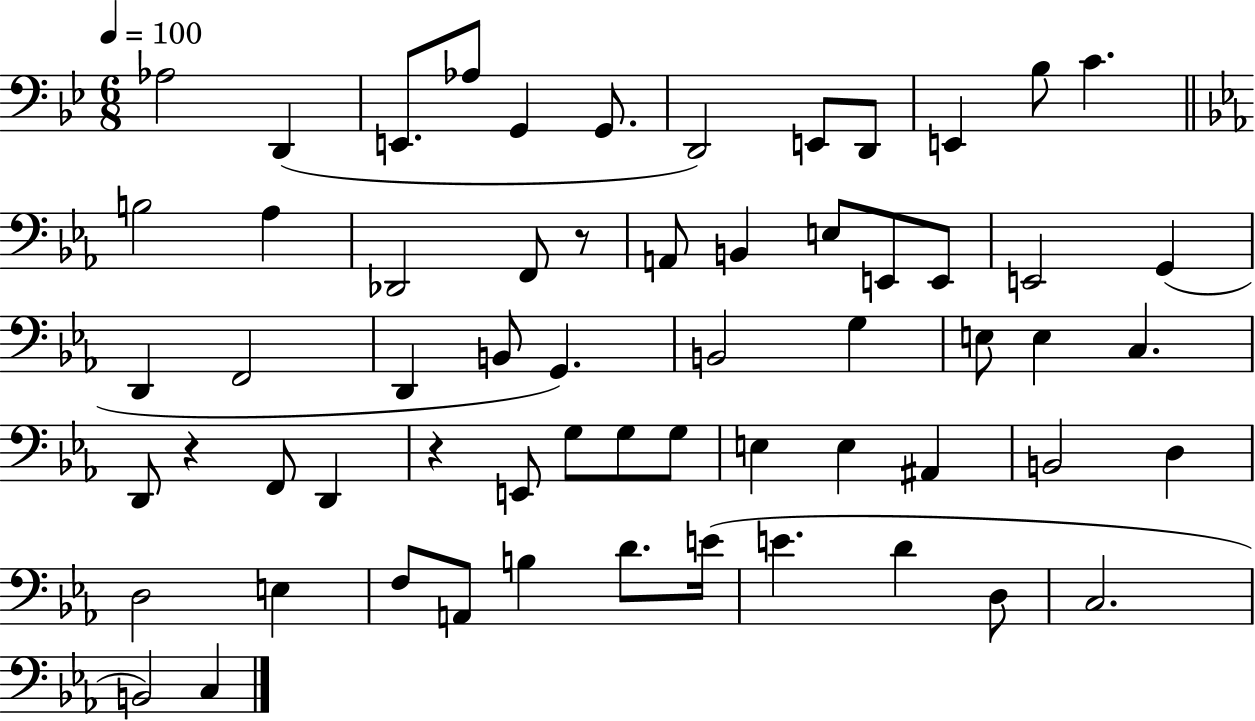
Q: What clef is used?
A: bass